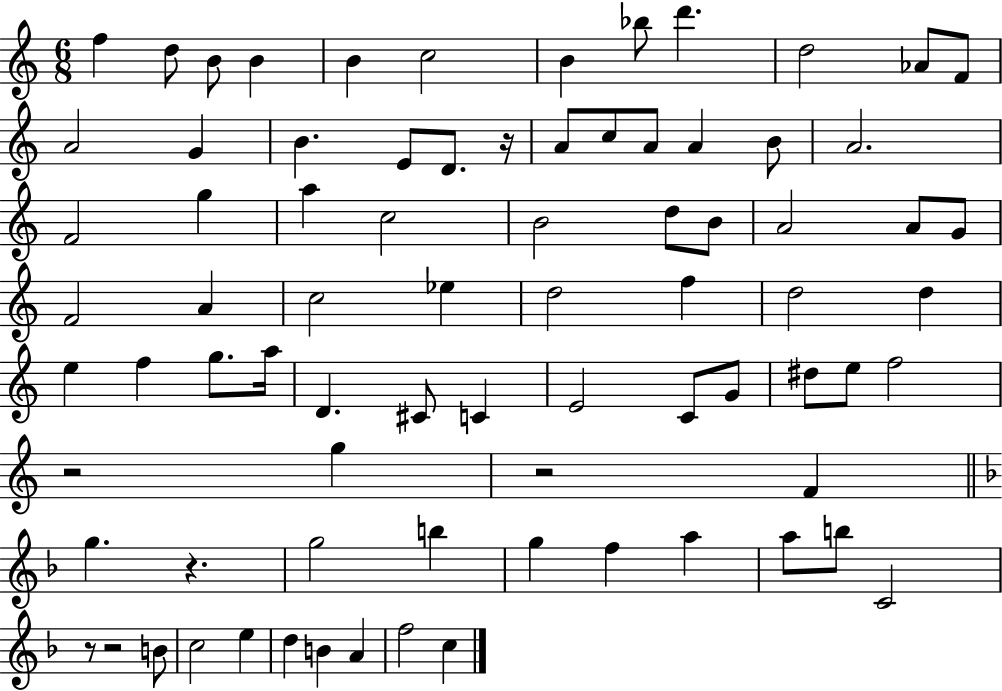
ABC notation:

X:1
T:
M:6/8
L:1/8
K:C
f2 d B B2 | B2 c4 | B2 _b d'3 | d4 _A F |
A4 G2 | B3 E D3/2 z/2 | A c A A2 B | A6 |
F4 g2 | a2 c4 | B4 d B | A4 A G |
F4 A2 | c4 _e2 | d4 f2 | d4 d2 |
e2 f2 g3/2 a/2 | D3 ^C =C2 | E4 C G | ^d e f4 |
z4 g2 | z4 F2 ||
K:F
g3 z3 | g4 =b2 | g2 f2 a2 | a =b C4 |
z z4 =B | c4 e2 | d2 =B2 A2 | f4 c2 |]